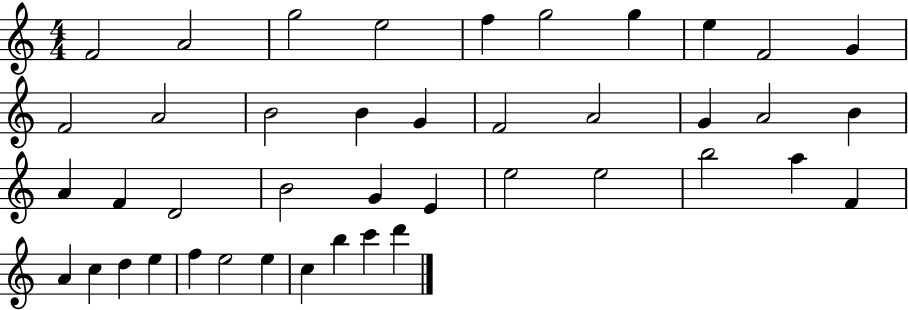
X:1
T:
M:4/4
L:1/8
K:C
F4 A4 | g4 e4 | f2 g4 g2 | e2 F4 G2 |
F4 A4 | B4 B2 G2 | F4 A4 | G2 A4 B2 |
A2 F2 D4 | B4 G2 E2 | e4 e4 | b4 a2 F2 |
A2 c2 d2 e2 | f2 e4 e2 | c2 b2 c'2 d'2 |]